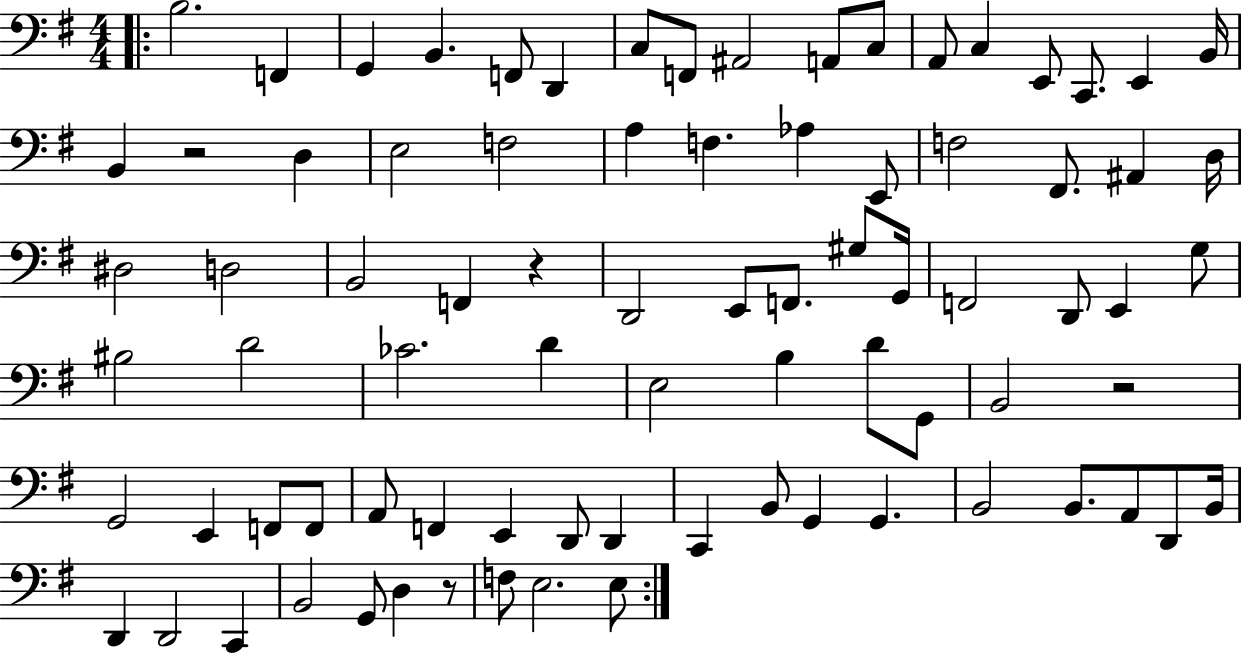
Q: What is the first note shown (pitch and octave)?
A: B3